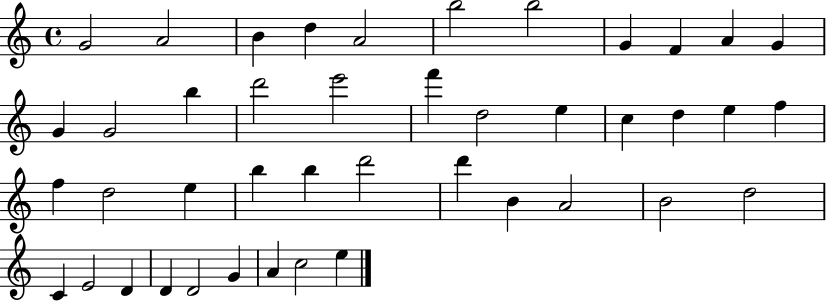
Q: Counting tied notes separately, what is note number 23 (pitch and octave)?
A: F5